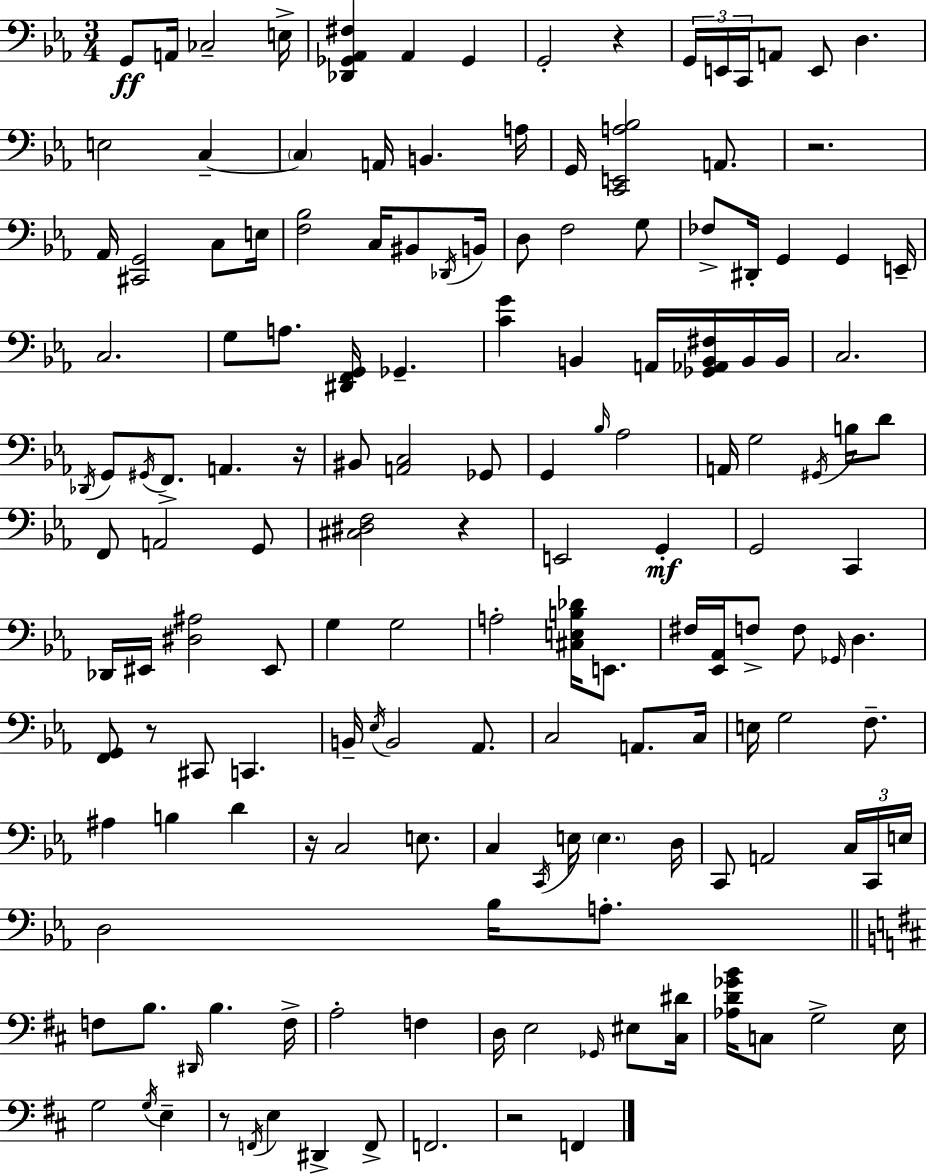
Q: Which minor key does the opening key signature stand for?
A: C minor